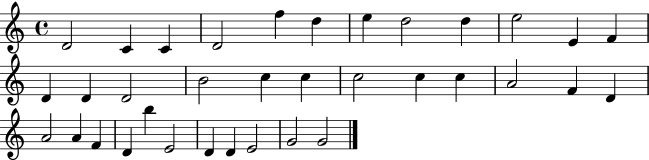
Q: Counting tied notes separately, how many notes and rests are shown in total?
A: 35